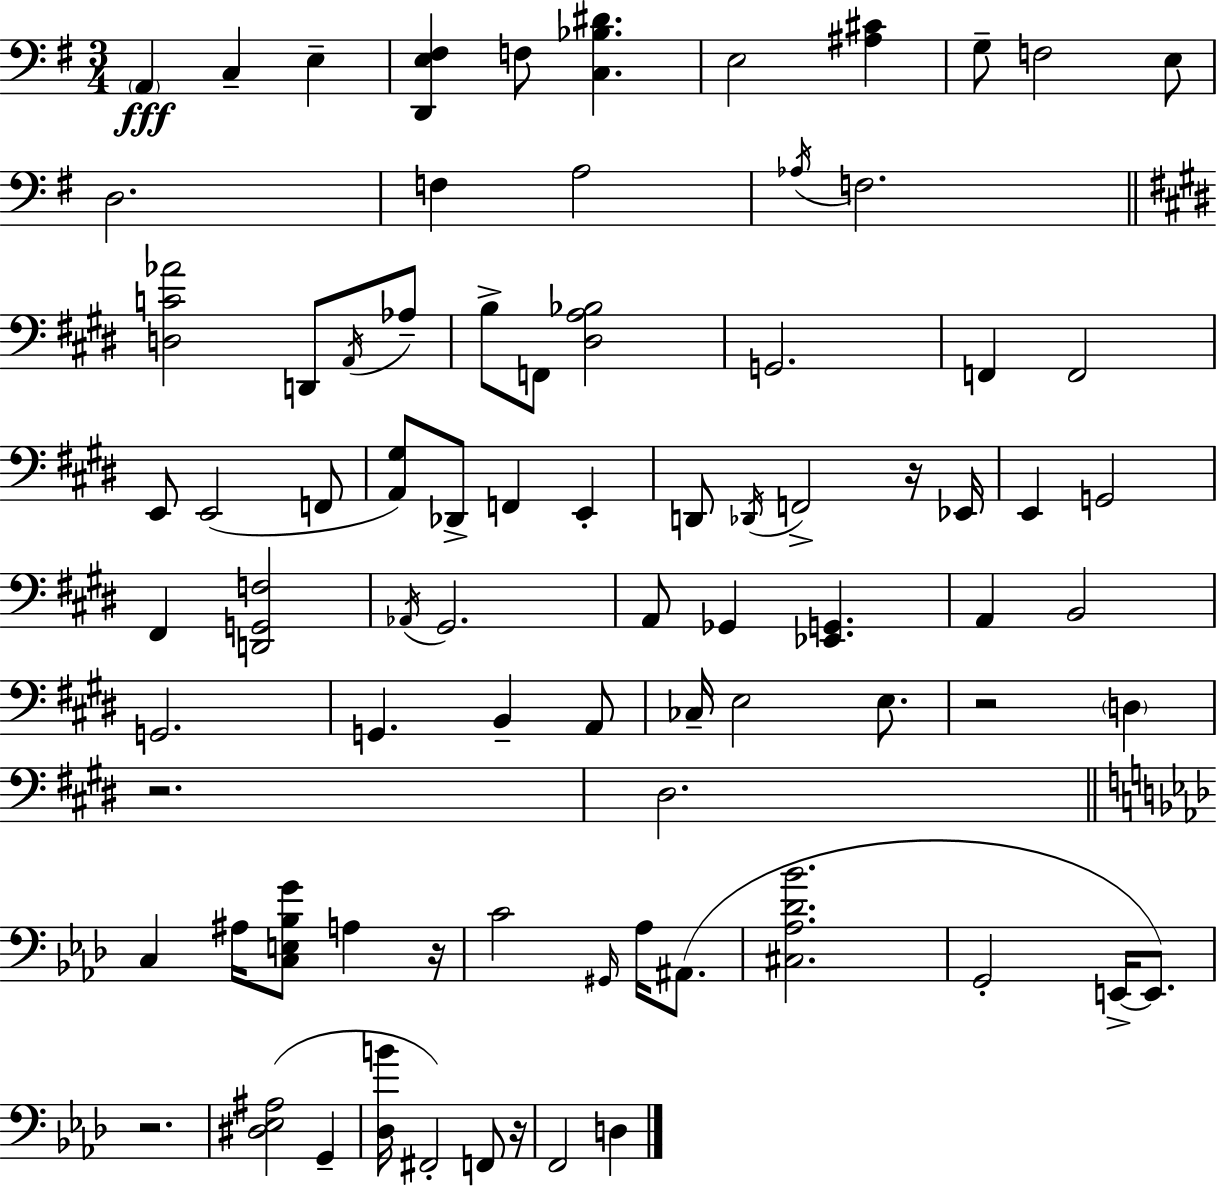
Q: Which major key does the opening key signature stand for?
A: G major